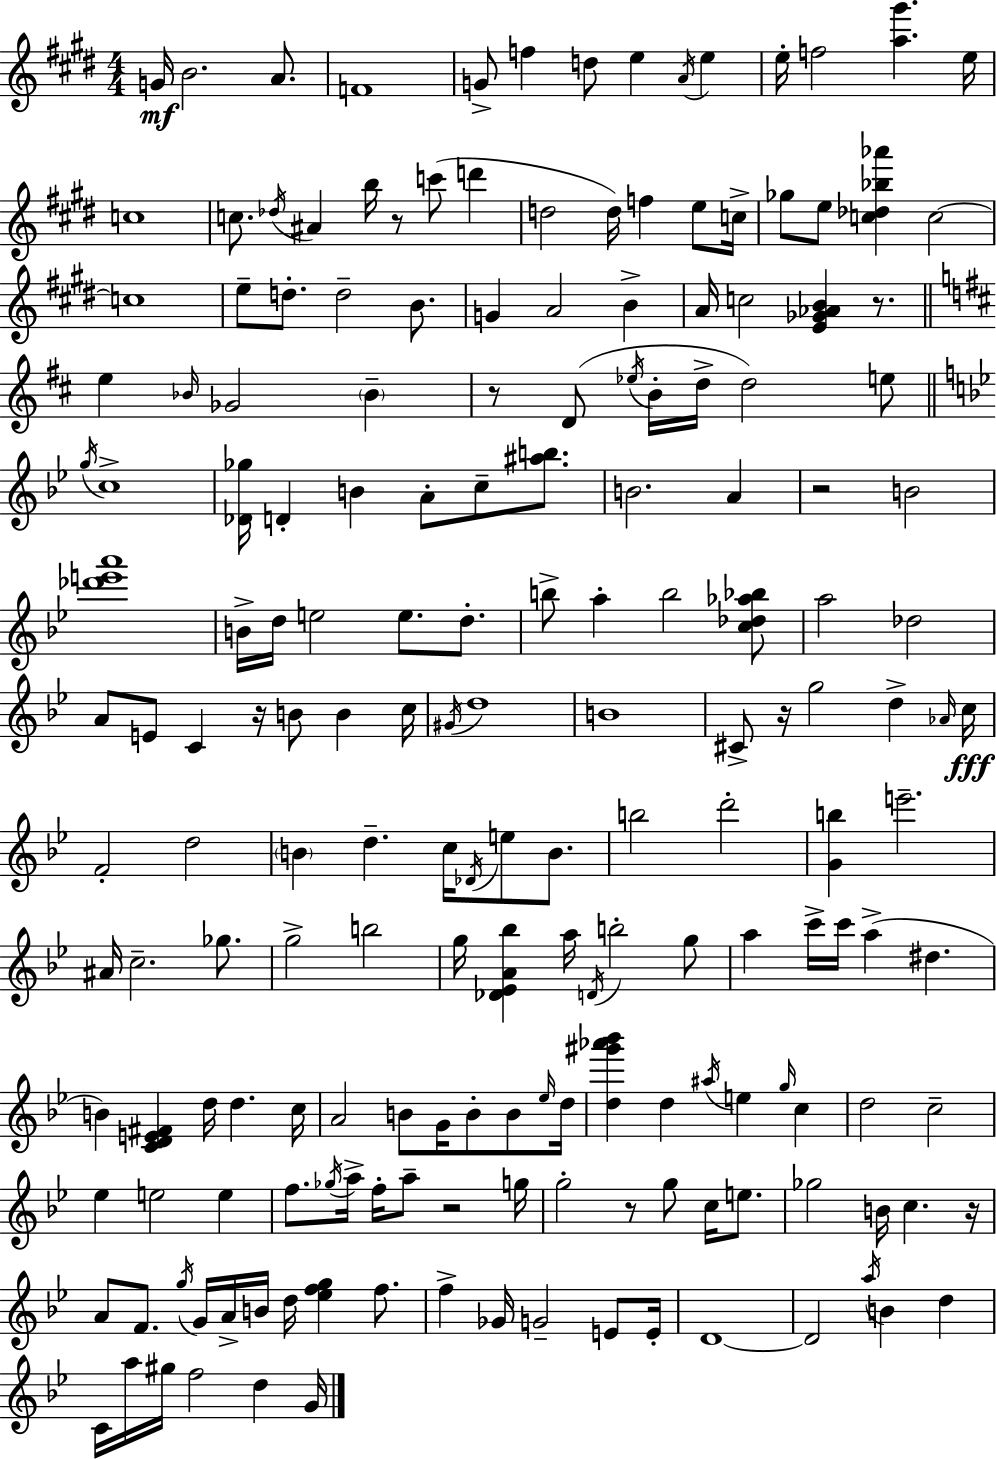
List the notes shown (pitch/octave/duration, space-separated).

G4/s B4/h. A4/e. F4/w G4/e F5/q D5/e E5/q {A4/s} E5/q E5/s F5/h [A5,G#6]/q. E5/s C5/w C5/e. {Db5/s} A#4/q B5/s R/e C6/e D6/q D5/h D5/s F5/q E5/e C5/s Gb5/e E5/e [C5,Db5,Bb5,Ab6]/q C5/h C5/w E5/e D5/e. D5/h B4/e. G4/q A4/h B4/q A4/s C5/h [E4,Gb4,Ab4,B4]/q R/e. E5/q {Bb4/s} Gb4/h Bb4/q R/e D4/e {Eb5/s} B4/s D5/s D5/h E5/e {G5/s} C5/w [Db4,Gb5]/s D4/q B4/q A4/e C5/e [A#5,B5]/e. B4/h. A4/q R/h B4/h [Db6,E6,A6]/w B4/s D5/s E5/h E5/e. D5/e. B5/e A5/q B5/h [C5,Db5,Ab5,Bb5]/e A5/h Db5/h A4/e E4/e C4/q R/s B4/e B4/q C5/s {G#4/s} D5/w B4/w C#4/e R/s G5/h D5/q {Ab4/s} C5/s F4/h D5/h B4/q D5/q. C5/s {Db4/s} E5/e B4/e. B5/h D6/h [G4,B5]/q E6/h. A#4/s C5/h. Gb5/e. G5/h B5/h G5/s [Db4,Eb4,A4,Bb5]/q A5/s {D4/s} B5/h G5/e A5/q C6/s C6/s A5/q D#5/q. B4/q [C4,D4,E4,F#4]/q D5/s D5/q. C5/s A4/h B4/e G4/s B4/e B4/e {Eb5/s} D5/s [D5,G#6,Ab6,Bb6]/q D5/q {A#5/s} E5/q {G5/s} C5/q D5/h C5/h Eb5/q E5/h E5/q F5/e. {Gb5/s} A5/s F5/s A5/e R/h G5/s G5/h R/e G5/e C5/s E5/e. Gb5/h B4/s C5/q. R/s A4/e F4/e. {G5/s} G4/s A4/s B4/s D5/s [Eb5,F5,G5]/q F5/e. F5/q Gb4/s G4/h E4/e E4/s D4/w D4/h {A5/s} B4/q D5/q C4/s A5/s G#5/s F5/h D5/q G4/s